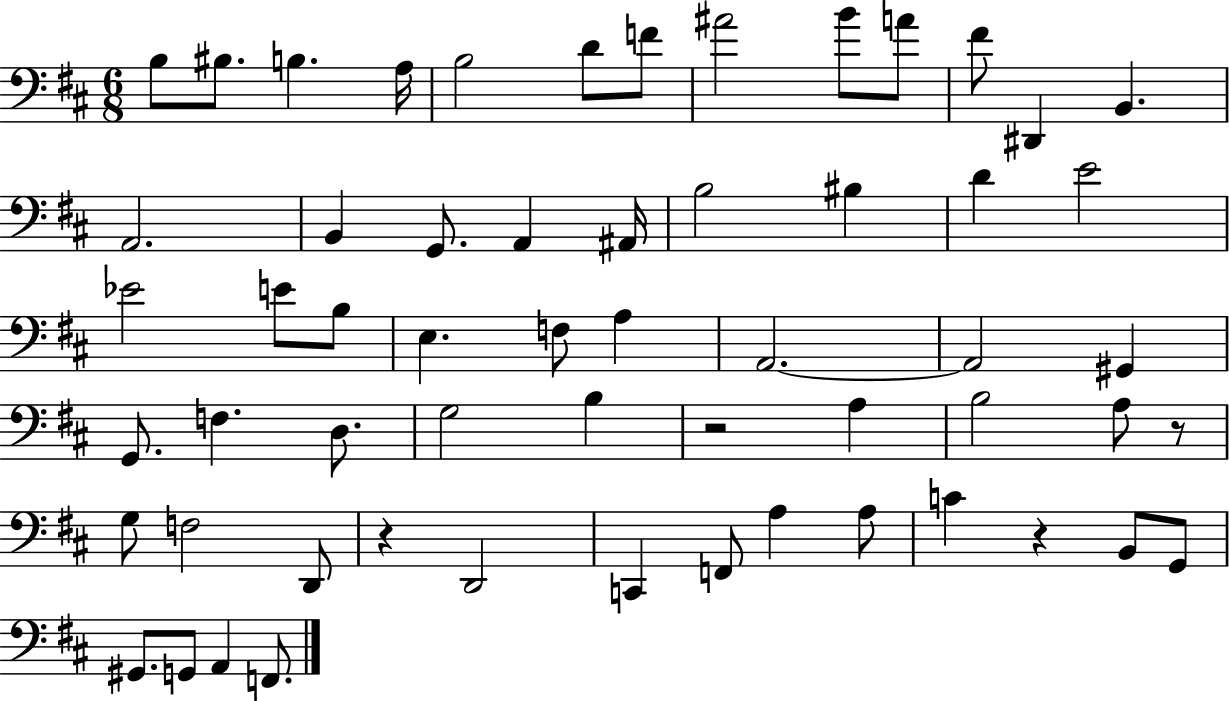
{
  \clef bass
  \numericTimeSignature
  \time 6/8
  \key d \major
  b8 bis8. b4. a16 | b2 d'8 f'8 | ais'2 b'8 a'8 | fis'8 dis,4 b,4. | \break a,2. | b,4 g,8. a,4 ais,16 | b2 bis4 | d'4 e'2 | \break ees'2 e'8 b8 | e4. f8 a4 | a,2.~ | a,2 gis,4 | \break g,8. f4. d8. | g2 b4 | r2 a4 | b2 a8 r8 | \break g8 f2 d,8 | r4 d,2 | c,4 f,8 a4 a8 | c'4 r4 b,8 g,8 | \break gis,8. g,8 a,4 f,8. | \bar "|."
}